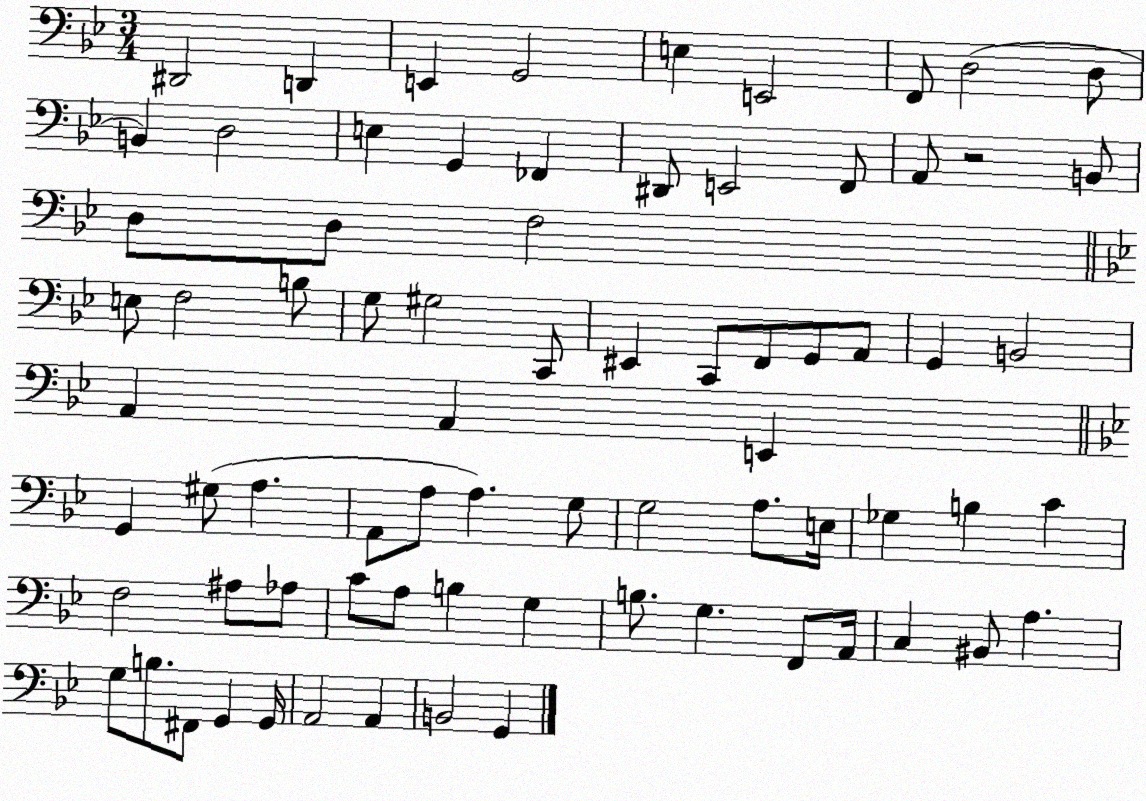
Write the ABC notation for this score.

X:1
T:
M:3/4
L:1/8
K:Bb clef=bass
^D,,4 =D,,2 | =E,,2 G,,4 | =E,2 =E,,4 | F,, (D,4 D, |
=B,,2) D,4 | =E,2 G,,2 _F,,2 | ^D,, =E,,4 F,, | A,, z4 =B,, |
D, D, F,4 ||
K:Bb clef=bass
=E, F,4 =B, | G, ^G,4 C,, | ^E,,2 C,, F,, G,, A,, | G,,2 =B,,4 |
A,,2 A,,2 =E,,2 ||
K:Bb clef=bass
G,,2 (^G, A,3 | A,, A, A,3) G, | G,4 A,3/2 =E,/2 | _G,2 =B,2 C2 |
F,4 ^A, _A, | C A, =B,2 G,2 | =B,3/2 G,3 F,, A,,/2 | C,2 ^B,, A,3 |
G, =B,3/2 ^F,, G,,2 G,,/2 | A,,4 A,,2 | =B,,4 G,,2 |]